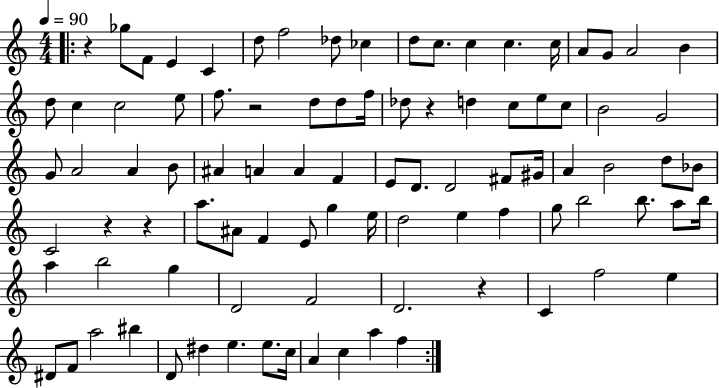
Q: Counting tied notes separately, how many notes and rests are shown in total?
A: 92